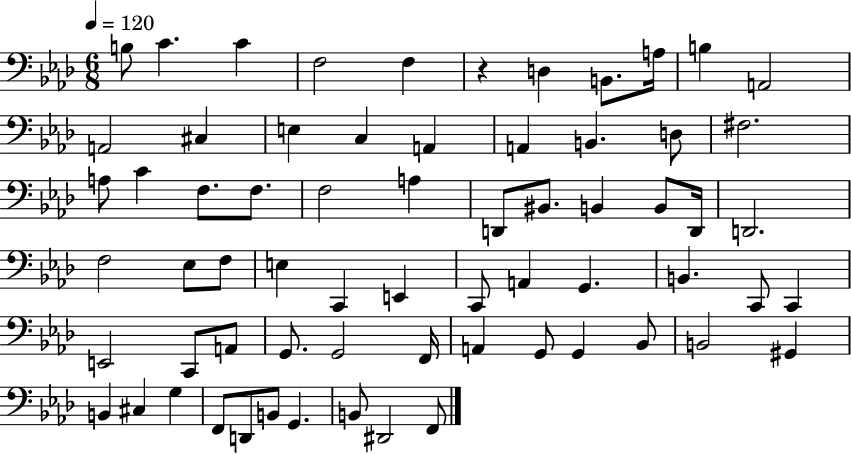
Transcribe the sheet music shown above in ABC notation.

X:1
T:
M:6/8
L:1/8
Q:1/4=120
K:Ab clef=bass
=B, C3 C2 | F,4 F,2 | z2 =D,2 =B,,3/2 =A,/2 | =B,2 =A,,4 |
=A,,4 ^C,2 | =E,2 C,2 =A,,2 | =A,,2 =B,,3 =D, | ^F,6 |
=A, C2 F,3/2 F,3/2 | F,4 =A,2 | =D,, ^B,,3/2 =B,,2 =B,, =D,,/2 | =D,,6 |
F,4 E, F, | =E,2 C,,2 =E,,2 | C,, =A,,2 G,,3 | =B,,3 C,, C,,2 |
=E,,4 C,, =A,, | G,,3/2 G,,4 F,,/2 | =A,,2 G,, G,,2 B,, | =B,,4 ^G,,2 |
=B,,2 ^C,2 G,2 | F,, =D,, =B,, G,,3 | =B,, ^D,,4 F,, |]